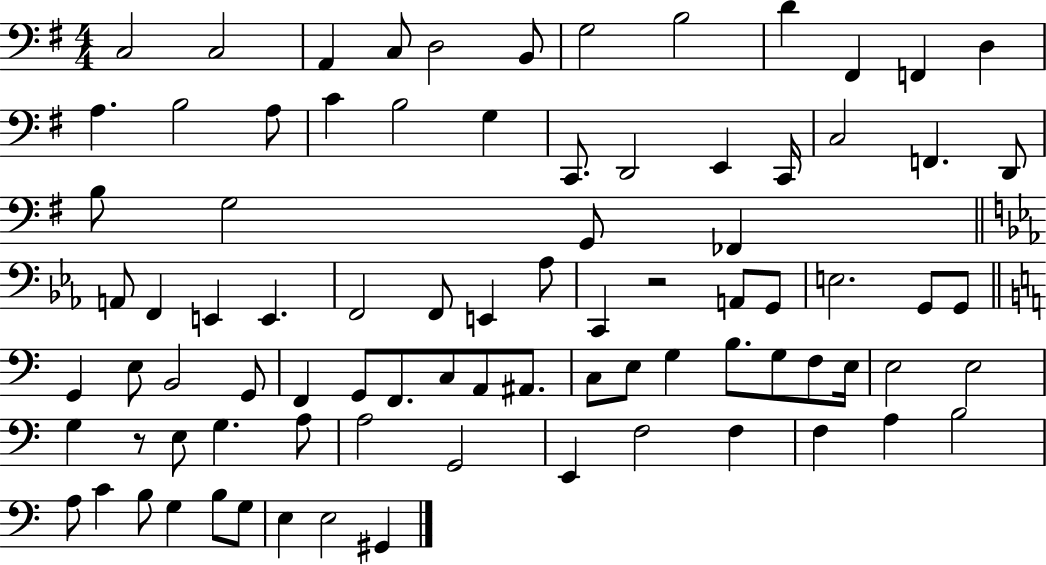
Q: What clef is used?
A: bass